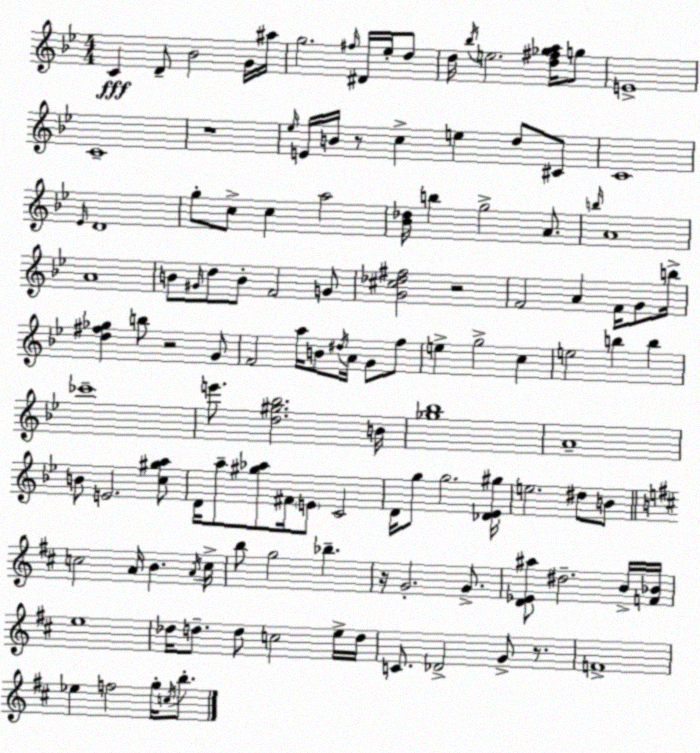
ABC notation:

X:1
T:
M:4/4
L:1/8
K:Gm
!fff!C2 !tenuto!D B4 G/2 ^a/2 | g6 {^f/2} ^D/2 .e/2 =d | d/2 {/b/2} =e6 [d^f_ga]/2 =g | !accent!=E8 |
!tenuto!C8 | z8 | {e/2} =E/2 =B/2 z !accent!c2 =e2 d ^C | C8 |
{E/2} D8 | .g !accent!c c2 a4 | [B_d]/2 =b2 !accent!g4 A3/2 | {=b/2} A8 |
A8 | =B {^G/2} d .=B F4 =G | [G^c_d^f]4 z4 | F4 A2 F/2 G !accent!=b/2 |
[d^f_g]2 =b z4 =G | F4 a/2 =B {/^d/2} A/2 G f | !accent!=e2 !accent!g4 c2 | =e4 =b2 =b2 |
!tenuto!_c'8 | =e'3/2 [d^gb]6 =B/2 | [_gb]8 | !tenuto!A8 |
=B =E6 [c^ga] | D/2 !tenuto!a [^g_a] ^F/2 =E C4 | D/2 g g6 [_DE^g]/2 | =e6 ^d =B ||
K:D
=c4 A/2 B3 {/A/2} !accent!=c/2 | b g4 !tenuto!_b3 | z/2 .G6 !accent!G3/2 | [D_E^a] !tenuto!^d6 !accent!B/2 [=F_B]/2 |
e8 | _d/2 !tenuto!=d3/2 =d =c4 !accent!e/2 =d/2 | =C3/2 !accent!_D4 !accent!G z3/2 | !accent!=F8 |
_e2 =f4 .g/2 {/=c/2} .b3/2 |]